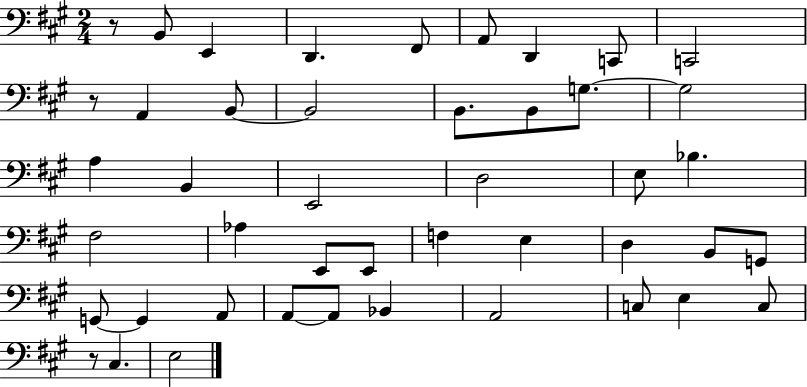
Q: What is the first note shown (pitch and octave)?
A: B2